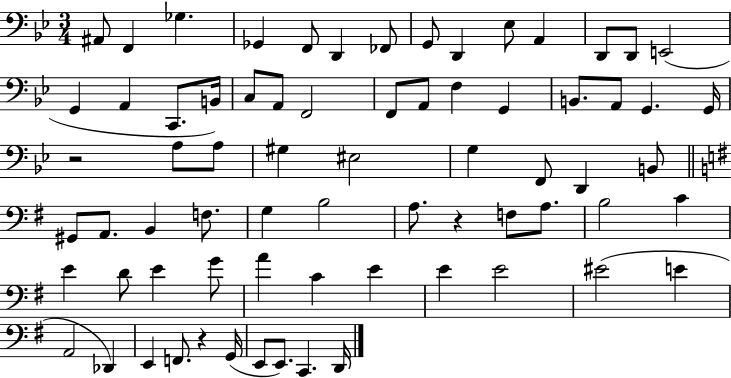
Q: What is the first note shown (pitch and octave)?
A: A#2